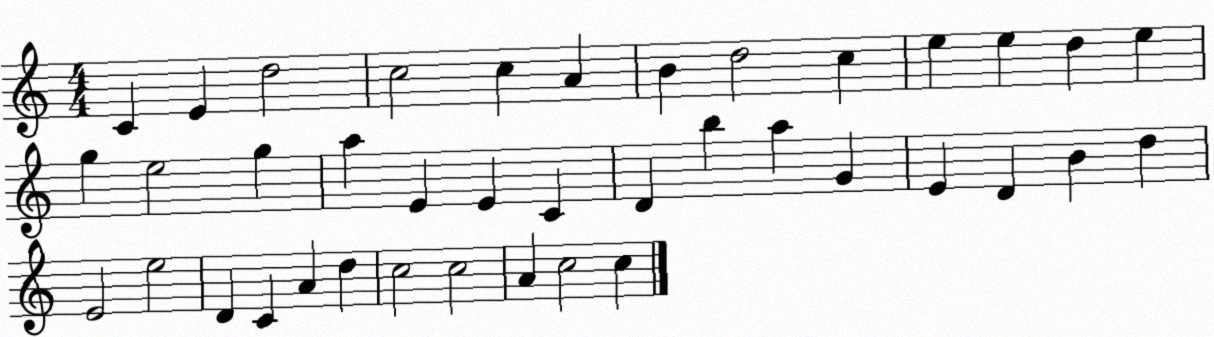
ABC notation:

X:1
T:
M:4/4
L:1/8
K:C
C2 E2 d4 | c4 c2 A2 | B2 d4 c2 | e2 e2 d2 e2 |
g2 e4 g2 | a2 E2 E2 C2 | D2 b2 a2 G2 | E2 D2 B2 d2 |
E4 e4 | D2 C2 A2 d2 | c4 c4 | A2 c4 c2 |]